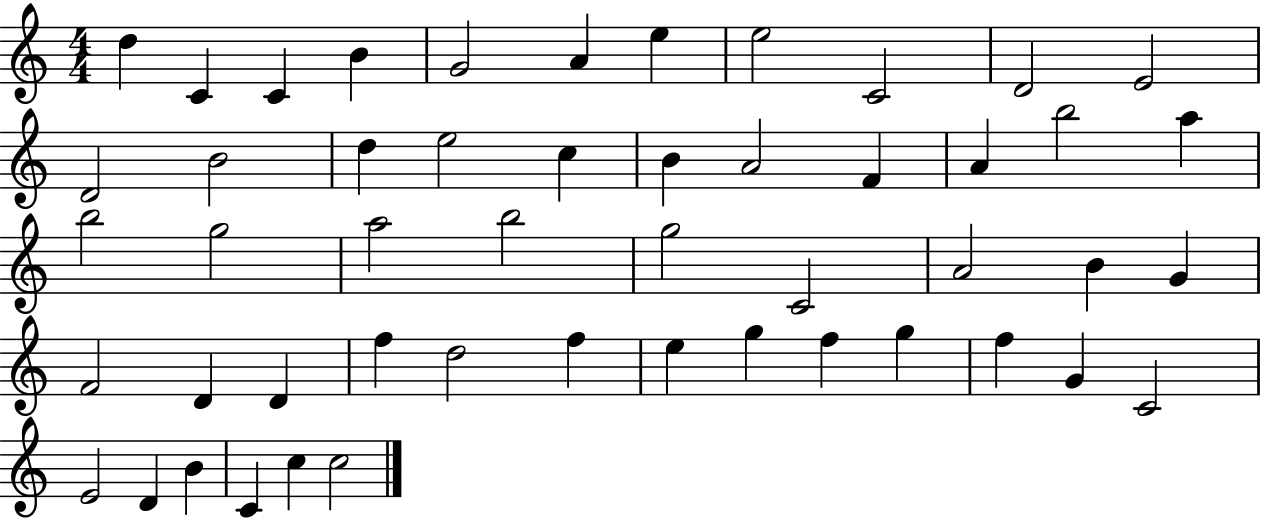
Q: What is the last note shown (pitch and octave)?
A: C5